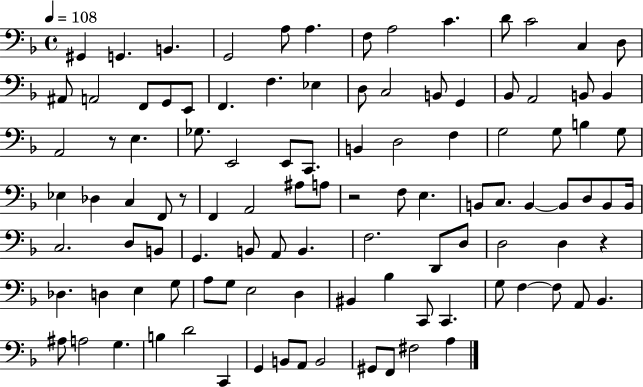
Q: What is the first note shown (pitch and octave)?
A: G#2